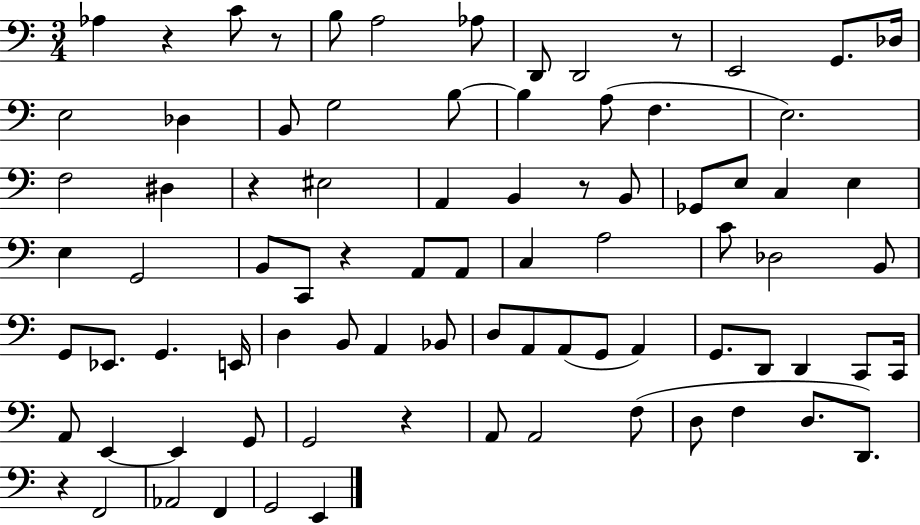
{
  \clef bass
  \numericTimeSignature
  \time 3/4
  \key c \major
  aes4 r4 c'8 r8 | b8 a2 aes8 | d,8 d,2 r8 | e,2 g,8. des16 | \break e2 des4 | b,8 g2 b8~ | b4 a8( f4. | e2.) | \break f2 dis4 | r4 eis2 | a,4 b,4 r8 b,8 | ges,8 e8 c4 e4 | \break e4 g,2 | b,8 c,8 r4 a,8 a,8 | c4 a2 | c'8 des2 b,8 | \break g,8 ees,8. g,4. e,16 | d4 b,8 a,4 bes,8 | d8 a,8 a,8( g,8 a,4) | g,8. d,8 d,4 c,8 c,16 | \break a,8 e,4~ e,4 g,8 | g,2 r4 | a,8 a,2 f8( | d8 f4 d8. d,8.) | \break r4 f,2 | aes,2 f,4 | g,2 e,4 | \bar "|."
}